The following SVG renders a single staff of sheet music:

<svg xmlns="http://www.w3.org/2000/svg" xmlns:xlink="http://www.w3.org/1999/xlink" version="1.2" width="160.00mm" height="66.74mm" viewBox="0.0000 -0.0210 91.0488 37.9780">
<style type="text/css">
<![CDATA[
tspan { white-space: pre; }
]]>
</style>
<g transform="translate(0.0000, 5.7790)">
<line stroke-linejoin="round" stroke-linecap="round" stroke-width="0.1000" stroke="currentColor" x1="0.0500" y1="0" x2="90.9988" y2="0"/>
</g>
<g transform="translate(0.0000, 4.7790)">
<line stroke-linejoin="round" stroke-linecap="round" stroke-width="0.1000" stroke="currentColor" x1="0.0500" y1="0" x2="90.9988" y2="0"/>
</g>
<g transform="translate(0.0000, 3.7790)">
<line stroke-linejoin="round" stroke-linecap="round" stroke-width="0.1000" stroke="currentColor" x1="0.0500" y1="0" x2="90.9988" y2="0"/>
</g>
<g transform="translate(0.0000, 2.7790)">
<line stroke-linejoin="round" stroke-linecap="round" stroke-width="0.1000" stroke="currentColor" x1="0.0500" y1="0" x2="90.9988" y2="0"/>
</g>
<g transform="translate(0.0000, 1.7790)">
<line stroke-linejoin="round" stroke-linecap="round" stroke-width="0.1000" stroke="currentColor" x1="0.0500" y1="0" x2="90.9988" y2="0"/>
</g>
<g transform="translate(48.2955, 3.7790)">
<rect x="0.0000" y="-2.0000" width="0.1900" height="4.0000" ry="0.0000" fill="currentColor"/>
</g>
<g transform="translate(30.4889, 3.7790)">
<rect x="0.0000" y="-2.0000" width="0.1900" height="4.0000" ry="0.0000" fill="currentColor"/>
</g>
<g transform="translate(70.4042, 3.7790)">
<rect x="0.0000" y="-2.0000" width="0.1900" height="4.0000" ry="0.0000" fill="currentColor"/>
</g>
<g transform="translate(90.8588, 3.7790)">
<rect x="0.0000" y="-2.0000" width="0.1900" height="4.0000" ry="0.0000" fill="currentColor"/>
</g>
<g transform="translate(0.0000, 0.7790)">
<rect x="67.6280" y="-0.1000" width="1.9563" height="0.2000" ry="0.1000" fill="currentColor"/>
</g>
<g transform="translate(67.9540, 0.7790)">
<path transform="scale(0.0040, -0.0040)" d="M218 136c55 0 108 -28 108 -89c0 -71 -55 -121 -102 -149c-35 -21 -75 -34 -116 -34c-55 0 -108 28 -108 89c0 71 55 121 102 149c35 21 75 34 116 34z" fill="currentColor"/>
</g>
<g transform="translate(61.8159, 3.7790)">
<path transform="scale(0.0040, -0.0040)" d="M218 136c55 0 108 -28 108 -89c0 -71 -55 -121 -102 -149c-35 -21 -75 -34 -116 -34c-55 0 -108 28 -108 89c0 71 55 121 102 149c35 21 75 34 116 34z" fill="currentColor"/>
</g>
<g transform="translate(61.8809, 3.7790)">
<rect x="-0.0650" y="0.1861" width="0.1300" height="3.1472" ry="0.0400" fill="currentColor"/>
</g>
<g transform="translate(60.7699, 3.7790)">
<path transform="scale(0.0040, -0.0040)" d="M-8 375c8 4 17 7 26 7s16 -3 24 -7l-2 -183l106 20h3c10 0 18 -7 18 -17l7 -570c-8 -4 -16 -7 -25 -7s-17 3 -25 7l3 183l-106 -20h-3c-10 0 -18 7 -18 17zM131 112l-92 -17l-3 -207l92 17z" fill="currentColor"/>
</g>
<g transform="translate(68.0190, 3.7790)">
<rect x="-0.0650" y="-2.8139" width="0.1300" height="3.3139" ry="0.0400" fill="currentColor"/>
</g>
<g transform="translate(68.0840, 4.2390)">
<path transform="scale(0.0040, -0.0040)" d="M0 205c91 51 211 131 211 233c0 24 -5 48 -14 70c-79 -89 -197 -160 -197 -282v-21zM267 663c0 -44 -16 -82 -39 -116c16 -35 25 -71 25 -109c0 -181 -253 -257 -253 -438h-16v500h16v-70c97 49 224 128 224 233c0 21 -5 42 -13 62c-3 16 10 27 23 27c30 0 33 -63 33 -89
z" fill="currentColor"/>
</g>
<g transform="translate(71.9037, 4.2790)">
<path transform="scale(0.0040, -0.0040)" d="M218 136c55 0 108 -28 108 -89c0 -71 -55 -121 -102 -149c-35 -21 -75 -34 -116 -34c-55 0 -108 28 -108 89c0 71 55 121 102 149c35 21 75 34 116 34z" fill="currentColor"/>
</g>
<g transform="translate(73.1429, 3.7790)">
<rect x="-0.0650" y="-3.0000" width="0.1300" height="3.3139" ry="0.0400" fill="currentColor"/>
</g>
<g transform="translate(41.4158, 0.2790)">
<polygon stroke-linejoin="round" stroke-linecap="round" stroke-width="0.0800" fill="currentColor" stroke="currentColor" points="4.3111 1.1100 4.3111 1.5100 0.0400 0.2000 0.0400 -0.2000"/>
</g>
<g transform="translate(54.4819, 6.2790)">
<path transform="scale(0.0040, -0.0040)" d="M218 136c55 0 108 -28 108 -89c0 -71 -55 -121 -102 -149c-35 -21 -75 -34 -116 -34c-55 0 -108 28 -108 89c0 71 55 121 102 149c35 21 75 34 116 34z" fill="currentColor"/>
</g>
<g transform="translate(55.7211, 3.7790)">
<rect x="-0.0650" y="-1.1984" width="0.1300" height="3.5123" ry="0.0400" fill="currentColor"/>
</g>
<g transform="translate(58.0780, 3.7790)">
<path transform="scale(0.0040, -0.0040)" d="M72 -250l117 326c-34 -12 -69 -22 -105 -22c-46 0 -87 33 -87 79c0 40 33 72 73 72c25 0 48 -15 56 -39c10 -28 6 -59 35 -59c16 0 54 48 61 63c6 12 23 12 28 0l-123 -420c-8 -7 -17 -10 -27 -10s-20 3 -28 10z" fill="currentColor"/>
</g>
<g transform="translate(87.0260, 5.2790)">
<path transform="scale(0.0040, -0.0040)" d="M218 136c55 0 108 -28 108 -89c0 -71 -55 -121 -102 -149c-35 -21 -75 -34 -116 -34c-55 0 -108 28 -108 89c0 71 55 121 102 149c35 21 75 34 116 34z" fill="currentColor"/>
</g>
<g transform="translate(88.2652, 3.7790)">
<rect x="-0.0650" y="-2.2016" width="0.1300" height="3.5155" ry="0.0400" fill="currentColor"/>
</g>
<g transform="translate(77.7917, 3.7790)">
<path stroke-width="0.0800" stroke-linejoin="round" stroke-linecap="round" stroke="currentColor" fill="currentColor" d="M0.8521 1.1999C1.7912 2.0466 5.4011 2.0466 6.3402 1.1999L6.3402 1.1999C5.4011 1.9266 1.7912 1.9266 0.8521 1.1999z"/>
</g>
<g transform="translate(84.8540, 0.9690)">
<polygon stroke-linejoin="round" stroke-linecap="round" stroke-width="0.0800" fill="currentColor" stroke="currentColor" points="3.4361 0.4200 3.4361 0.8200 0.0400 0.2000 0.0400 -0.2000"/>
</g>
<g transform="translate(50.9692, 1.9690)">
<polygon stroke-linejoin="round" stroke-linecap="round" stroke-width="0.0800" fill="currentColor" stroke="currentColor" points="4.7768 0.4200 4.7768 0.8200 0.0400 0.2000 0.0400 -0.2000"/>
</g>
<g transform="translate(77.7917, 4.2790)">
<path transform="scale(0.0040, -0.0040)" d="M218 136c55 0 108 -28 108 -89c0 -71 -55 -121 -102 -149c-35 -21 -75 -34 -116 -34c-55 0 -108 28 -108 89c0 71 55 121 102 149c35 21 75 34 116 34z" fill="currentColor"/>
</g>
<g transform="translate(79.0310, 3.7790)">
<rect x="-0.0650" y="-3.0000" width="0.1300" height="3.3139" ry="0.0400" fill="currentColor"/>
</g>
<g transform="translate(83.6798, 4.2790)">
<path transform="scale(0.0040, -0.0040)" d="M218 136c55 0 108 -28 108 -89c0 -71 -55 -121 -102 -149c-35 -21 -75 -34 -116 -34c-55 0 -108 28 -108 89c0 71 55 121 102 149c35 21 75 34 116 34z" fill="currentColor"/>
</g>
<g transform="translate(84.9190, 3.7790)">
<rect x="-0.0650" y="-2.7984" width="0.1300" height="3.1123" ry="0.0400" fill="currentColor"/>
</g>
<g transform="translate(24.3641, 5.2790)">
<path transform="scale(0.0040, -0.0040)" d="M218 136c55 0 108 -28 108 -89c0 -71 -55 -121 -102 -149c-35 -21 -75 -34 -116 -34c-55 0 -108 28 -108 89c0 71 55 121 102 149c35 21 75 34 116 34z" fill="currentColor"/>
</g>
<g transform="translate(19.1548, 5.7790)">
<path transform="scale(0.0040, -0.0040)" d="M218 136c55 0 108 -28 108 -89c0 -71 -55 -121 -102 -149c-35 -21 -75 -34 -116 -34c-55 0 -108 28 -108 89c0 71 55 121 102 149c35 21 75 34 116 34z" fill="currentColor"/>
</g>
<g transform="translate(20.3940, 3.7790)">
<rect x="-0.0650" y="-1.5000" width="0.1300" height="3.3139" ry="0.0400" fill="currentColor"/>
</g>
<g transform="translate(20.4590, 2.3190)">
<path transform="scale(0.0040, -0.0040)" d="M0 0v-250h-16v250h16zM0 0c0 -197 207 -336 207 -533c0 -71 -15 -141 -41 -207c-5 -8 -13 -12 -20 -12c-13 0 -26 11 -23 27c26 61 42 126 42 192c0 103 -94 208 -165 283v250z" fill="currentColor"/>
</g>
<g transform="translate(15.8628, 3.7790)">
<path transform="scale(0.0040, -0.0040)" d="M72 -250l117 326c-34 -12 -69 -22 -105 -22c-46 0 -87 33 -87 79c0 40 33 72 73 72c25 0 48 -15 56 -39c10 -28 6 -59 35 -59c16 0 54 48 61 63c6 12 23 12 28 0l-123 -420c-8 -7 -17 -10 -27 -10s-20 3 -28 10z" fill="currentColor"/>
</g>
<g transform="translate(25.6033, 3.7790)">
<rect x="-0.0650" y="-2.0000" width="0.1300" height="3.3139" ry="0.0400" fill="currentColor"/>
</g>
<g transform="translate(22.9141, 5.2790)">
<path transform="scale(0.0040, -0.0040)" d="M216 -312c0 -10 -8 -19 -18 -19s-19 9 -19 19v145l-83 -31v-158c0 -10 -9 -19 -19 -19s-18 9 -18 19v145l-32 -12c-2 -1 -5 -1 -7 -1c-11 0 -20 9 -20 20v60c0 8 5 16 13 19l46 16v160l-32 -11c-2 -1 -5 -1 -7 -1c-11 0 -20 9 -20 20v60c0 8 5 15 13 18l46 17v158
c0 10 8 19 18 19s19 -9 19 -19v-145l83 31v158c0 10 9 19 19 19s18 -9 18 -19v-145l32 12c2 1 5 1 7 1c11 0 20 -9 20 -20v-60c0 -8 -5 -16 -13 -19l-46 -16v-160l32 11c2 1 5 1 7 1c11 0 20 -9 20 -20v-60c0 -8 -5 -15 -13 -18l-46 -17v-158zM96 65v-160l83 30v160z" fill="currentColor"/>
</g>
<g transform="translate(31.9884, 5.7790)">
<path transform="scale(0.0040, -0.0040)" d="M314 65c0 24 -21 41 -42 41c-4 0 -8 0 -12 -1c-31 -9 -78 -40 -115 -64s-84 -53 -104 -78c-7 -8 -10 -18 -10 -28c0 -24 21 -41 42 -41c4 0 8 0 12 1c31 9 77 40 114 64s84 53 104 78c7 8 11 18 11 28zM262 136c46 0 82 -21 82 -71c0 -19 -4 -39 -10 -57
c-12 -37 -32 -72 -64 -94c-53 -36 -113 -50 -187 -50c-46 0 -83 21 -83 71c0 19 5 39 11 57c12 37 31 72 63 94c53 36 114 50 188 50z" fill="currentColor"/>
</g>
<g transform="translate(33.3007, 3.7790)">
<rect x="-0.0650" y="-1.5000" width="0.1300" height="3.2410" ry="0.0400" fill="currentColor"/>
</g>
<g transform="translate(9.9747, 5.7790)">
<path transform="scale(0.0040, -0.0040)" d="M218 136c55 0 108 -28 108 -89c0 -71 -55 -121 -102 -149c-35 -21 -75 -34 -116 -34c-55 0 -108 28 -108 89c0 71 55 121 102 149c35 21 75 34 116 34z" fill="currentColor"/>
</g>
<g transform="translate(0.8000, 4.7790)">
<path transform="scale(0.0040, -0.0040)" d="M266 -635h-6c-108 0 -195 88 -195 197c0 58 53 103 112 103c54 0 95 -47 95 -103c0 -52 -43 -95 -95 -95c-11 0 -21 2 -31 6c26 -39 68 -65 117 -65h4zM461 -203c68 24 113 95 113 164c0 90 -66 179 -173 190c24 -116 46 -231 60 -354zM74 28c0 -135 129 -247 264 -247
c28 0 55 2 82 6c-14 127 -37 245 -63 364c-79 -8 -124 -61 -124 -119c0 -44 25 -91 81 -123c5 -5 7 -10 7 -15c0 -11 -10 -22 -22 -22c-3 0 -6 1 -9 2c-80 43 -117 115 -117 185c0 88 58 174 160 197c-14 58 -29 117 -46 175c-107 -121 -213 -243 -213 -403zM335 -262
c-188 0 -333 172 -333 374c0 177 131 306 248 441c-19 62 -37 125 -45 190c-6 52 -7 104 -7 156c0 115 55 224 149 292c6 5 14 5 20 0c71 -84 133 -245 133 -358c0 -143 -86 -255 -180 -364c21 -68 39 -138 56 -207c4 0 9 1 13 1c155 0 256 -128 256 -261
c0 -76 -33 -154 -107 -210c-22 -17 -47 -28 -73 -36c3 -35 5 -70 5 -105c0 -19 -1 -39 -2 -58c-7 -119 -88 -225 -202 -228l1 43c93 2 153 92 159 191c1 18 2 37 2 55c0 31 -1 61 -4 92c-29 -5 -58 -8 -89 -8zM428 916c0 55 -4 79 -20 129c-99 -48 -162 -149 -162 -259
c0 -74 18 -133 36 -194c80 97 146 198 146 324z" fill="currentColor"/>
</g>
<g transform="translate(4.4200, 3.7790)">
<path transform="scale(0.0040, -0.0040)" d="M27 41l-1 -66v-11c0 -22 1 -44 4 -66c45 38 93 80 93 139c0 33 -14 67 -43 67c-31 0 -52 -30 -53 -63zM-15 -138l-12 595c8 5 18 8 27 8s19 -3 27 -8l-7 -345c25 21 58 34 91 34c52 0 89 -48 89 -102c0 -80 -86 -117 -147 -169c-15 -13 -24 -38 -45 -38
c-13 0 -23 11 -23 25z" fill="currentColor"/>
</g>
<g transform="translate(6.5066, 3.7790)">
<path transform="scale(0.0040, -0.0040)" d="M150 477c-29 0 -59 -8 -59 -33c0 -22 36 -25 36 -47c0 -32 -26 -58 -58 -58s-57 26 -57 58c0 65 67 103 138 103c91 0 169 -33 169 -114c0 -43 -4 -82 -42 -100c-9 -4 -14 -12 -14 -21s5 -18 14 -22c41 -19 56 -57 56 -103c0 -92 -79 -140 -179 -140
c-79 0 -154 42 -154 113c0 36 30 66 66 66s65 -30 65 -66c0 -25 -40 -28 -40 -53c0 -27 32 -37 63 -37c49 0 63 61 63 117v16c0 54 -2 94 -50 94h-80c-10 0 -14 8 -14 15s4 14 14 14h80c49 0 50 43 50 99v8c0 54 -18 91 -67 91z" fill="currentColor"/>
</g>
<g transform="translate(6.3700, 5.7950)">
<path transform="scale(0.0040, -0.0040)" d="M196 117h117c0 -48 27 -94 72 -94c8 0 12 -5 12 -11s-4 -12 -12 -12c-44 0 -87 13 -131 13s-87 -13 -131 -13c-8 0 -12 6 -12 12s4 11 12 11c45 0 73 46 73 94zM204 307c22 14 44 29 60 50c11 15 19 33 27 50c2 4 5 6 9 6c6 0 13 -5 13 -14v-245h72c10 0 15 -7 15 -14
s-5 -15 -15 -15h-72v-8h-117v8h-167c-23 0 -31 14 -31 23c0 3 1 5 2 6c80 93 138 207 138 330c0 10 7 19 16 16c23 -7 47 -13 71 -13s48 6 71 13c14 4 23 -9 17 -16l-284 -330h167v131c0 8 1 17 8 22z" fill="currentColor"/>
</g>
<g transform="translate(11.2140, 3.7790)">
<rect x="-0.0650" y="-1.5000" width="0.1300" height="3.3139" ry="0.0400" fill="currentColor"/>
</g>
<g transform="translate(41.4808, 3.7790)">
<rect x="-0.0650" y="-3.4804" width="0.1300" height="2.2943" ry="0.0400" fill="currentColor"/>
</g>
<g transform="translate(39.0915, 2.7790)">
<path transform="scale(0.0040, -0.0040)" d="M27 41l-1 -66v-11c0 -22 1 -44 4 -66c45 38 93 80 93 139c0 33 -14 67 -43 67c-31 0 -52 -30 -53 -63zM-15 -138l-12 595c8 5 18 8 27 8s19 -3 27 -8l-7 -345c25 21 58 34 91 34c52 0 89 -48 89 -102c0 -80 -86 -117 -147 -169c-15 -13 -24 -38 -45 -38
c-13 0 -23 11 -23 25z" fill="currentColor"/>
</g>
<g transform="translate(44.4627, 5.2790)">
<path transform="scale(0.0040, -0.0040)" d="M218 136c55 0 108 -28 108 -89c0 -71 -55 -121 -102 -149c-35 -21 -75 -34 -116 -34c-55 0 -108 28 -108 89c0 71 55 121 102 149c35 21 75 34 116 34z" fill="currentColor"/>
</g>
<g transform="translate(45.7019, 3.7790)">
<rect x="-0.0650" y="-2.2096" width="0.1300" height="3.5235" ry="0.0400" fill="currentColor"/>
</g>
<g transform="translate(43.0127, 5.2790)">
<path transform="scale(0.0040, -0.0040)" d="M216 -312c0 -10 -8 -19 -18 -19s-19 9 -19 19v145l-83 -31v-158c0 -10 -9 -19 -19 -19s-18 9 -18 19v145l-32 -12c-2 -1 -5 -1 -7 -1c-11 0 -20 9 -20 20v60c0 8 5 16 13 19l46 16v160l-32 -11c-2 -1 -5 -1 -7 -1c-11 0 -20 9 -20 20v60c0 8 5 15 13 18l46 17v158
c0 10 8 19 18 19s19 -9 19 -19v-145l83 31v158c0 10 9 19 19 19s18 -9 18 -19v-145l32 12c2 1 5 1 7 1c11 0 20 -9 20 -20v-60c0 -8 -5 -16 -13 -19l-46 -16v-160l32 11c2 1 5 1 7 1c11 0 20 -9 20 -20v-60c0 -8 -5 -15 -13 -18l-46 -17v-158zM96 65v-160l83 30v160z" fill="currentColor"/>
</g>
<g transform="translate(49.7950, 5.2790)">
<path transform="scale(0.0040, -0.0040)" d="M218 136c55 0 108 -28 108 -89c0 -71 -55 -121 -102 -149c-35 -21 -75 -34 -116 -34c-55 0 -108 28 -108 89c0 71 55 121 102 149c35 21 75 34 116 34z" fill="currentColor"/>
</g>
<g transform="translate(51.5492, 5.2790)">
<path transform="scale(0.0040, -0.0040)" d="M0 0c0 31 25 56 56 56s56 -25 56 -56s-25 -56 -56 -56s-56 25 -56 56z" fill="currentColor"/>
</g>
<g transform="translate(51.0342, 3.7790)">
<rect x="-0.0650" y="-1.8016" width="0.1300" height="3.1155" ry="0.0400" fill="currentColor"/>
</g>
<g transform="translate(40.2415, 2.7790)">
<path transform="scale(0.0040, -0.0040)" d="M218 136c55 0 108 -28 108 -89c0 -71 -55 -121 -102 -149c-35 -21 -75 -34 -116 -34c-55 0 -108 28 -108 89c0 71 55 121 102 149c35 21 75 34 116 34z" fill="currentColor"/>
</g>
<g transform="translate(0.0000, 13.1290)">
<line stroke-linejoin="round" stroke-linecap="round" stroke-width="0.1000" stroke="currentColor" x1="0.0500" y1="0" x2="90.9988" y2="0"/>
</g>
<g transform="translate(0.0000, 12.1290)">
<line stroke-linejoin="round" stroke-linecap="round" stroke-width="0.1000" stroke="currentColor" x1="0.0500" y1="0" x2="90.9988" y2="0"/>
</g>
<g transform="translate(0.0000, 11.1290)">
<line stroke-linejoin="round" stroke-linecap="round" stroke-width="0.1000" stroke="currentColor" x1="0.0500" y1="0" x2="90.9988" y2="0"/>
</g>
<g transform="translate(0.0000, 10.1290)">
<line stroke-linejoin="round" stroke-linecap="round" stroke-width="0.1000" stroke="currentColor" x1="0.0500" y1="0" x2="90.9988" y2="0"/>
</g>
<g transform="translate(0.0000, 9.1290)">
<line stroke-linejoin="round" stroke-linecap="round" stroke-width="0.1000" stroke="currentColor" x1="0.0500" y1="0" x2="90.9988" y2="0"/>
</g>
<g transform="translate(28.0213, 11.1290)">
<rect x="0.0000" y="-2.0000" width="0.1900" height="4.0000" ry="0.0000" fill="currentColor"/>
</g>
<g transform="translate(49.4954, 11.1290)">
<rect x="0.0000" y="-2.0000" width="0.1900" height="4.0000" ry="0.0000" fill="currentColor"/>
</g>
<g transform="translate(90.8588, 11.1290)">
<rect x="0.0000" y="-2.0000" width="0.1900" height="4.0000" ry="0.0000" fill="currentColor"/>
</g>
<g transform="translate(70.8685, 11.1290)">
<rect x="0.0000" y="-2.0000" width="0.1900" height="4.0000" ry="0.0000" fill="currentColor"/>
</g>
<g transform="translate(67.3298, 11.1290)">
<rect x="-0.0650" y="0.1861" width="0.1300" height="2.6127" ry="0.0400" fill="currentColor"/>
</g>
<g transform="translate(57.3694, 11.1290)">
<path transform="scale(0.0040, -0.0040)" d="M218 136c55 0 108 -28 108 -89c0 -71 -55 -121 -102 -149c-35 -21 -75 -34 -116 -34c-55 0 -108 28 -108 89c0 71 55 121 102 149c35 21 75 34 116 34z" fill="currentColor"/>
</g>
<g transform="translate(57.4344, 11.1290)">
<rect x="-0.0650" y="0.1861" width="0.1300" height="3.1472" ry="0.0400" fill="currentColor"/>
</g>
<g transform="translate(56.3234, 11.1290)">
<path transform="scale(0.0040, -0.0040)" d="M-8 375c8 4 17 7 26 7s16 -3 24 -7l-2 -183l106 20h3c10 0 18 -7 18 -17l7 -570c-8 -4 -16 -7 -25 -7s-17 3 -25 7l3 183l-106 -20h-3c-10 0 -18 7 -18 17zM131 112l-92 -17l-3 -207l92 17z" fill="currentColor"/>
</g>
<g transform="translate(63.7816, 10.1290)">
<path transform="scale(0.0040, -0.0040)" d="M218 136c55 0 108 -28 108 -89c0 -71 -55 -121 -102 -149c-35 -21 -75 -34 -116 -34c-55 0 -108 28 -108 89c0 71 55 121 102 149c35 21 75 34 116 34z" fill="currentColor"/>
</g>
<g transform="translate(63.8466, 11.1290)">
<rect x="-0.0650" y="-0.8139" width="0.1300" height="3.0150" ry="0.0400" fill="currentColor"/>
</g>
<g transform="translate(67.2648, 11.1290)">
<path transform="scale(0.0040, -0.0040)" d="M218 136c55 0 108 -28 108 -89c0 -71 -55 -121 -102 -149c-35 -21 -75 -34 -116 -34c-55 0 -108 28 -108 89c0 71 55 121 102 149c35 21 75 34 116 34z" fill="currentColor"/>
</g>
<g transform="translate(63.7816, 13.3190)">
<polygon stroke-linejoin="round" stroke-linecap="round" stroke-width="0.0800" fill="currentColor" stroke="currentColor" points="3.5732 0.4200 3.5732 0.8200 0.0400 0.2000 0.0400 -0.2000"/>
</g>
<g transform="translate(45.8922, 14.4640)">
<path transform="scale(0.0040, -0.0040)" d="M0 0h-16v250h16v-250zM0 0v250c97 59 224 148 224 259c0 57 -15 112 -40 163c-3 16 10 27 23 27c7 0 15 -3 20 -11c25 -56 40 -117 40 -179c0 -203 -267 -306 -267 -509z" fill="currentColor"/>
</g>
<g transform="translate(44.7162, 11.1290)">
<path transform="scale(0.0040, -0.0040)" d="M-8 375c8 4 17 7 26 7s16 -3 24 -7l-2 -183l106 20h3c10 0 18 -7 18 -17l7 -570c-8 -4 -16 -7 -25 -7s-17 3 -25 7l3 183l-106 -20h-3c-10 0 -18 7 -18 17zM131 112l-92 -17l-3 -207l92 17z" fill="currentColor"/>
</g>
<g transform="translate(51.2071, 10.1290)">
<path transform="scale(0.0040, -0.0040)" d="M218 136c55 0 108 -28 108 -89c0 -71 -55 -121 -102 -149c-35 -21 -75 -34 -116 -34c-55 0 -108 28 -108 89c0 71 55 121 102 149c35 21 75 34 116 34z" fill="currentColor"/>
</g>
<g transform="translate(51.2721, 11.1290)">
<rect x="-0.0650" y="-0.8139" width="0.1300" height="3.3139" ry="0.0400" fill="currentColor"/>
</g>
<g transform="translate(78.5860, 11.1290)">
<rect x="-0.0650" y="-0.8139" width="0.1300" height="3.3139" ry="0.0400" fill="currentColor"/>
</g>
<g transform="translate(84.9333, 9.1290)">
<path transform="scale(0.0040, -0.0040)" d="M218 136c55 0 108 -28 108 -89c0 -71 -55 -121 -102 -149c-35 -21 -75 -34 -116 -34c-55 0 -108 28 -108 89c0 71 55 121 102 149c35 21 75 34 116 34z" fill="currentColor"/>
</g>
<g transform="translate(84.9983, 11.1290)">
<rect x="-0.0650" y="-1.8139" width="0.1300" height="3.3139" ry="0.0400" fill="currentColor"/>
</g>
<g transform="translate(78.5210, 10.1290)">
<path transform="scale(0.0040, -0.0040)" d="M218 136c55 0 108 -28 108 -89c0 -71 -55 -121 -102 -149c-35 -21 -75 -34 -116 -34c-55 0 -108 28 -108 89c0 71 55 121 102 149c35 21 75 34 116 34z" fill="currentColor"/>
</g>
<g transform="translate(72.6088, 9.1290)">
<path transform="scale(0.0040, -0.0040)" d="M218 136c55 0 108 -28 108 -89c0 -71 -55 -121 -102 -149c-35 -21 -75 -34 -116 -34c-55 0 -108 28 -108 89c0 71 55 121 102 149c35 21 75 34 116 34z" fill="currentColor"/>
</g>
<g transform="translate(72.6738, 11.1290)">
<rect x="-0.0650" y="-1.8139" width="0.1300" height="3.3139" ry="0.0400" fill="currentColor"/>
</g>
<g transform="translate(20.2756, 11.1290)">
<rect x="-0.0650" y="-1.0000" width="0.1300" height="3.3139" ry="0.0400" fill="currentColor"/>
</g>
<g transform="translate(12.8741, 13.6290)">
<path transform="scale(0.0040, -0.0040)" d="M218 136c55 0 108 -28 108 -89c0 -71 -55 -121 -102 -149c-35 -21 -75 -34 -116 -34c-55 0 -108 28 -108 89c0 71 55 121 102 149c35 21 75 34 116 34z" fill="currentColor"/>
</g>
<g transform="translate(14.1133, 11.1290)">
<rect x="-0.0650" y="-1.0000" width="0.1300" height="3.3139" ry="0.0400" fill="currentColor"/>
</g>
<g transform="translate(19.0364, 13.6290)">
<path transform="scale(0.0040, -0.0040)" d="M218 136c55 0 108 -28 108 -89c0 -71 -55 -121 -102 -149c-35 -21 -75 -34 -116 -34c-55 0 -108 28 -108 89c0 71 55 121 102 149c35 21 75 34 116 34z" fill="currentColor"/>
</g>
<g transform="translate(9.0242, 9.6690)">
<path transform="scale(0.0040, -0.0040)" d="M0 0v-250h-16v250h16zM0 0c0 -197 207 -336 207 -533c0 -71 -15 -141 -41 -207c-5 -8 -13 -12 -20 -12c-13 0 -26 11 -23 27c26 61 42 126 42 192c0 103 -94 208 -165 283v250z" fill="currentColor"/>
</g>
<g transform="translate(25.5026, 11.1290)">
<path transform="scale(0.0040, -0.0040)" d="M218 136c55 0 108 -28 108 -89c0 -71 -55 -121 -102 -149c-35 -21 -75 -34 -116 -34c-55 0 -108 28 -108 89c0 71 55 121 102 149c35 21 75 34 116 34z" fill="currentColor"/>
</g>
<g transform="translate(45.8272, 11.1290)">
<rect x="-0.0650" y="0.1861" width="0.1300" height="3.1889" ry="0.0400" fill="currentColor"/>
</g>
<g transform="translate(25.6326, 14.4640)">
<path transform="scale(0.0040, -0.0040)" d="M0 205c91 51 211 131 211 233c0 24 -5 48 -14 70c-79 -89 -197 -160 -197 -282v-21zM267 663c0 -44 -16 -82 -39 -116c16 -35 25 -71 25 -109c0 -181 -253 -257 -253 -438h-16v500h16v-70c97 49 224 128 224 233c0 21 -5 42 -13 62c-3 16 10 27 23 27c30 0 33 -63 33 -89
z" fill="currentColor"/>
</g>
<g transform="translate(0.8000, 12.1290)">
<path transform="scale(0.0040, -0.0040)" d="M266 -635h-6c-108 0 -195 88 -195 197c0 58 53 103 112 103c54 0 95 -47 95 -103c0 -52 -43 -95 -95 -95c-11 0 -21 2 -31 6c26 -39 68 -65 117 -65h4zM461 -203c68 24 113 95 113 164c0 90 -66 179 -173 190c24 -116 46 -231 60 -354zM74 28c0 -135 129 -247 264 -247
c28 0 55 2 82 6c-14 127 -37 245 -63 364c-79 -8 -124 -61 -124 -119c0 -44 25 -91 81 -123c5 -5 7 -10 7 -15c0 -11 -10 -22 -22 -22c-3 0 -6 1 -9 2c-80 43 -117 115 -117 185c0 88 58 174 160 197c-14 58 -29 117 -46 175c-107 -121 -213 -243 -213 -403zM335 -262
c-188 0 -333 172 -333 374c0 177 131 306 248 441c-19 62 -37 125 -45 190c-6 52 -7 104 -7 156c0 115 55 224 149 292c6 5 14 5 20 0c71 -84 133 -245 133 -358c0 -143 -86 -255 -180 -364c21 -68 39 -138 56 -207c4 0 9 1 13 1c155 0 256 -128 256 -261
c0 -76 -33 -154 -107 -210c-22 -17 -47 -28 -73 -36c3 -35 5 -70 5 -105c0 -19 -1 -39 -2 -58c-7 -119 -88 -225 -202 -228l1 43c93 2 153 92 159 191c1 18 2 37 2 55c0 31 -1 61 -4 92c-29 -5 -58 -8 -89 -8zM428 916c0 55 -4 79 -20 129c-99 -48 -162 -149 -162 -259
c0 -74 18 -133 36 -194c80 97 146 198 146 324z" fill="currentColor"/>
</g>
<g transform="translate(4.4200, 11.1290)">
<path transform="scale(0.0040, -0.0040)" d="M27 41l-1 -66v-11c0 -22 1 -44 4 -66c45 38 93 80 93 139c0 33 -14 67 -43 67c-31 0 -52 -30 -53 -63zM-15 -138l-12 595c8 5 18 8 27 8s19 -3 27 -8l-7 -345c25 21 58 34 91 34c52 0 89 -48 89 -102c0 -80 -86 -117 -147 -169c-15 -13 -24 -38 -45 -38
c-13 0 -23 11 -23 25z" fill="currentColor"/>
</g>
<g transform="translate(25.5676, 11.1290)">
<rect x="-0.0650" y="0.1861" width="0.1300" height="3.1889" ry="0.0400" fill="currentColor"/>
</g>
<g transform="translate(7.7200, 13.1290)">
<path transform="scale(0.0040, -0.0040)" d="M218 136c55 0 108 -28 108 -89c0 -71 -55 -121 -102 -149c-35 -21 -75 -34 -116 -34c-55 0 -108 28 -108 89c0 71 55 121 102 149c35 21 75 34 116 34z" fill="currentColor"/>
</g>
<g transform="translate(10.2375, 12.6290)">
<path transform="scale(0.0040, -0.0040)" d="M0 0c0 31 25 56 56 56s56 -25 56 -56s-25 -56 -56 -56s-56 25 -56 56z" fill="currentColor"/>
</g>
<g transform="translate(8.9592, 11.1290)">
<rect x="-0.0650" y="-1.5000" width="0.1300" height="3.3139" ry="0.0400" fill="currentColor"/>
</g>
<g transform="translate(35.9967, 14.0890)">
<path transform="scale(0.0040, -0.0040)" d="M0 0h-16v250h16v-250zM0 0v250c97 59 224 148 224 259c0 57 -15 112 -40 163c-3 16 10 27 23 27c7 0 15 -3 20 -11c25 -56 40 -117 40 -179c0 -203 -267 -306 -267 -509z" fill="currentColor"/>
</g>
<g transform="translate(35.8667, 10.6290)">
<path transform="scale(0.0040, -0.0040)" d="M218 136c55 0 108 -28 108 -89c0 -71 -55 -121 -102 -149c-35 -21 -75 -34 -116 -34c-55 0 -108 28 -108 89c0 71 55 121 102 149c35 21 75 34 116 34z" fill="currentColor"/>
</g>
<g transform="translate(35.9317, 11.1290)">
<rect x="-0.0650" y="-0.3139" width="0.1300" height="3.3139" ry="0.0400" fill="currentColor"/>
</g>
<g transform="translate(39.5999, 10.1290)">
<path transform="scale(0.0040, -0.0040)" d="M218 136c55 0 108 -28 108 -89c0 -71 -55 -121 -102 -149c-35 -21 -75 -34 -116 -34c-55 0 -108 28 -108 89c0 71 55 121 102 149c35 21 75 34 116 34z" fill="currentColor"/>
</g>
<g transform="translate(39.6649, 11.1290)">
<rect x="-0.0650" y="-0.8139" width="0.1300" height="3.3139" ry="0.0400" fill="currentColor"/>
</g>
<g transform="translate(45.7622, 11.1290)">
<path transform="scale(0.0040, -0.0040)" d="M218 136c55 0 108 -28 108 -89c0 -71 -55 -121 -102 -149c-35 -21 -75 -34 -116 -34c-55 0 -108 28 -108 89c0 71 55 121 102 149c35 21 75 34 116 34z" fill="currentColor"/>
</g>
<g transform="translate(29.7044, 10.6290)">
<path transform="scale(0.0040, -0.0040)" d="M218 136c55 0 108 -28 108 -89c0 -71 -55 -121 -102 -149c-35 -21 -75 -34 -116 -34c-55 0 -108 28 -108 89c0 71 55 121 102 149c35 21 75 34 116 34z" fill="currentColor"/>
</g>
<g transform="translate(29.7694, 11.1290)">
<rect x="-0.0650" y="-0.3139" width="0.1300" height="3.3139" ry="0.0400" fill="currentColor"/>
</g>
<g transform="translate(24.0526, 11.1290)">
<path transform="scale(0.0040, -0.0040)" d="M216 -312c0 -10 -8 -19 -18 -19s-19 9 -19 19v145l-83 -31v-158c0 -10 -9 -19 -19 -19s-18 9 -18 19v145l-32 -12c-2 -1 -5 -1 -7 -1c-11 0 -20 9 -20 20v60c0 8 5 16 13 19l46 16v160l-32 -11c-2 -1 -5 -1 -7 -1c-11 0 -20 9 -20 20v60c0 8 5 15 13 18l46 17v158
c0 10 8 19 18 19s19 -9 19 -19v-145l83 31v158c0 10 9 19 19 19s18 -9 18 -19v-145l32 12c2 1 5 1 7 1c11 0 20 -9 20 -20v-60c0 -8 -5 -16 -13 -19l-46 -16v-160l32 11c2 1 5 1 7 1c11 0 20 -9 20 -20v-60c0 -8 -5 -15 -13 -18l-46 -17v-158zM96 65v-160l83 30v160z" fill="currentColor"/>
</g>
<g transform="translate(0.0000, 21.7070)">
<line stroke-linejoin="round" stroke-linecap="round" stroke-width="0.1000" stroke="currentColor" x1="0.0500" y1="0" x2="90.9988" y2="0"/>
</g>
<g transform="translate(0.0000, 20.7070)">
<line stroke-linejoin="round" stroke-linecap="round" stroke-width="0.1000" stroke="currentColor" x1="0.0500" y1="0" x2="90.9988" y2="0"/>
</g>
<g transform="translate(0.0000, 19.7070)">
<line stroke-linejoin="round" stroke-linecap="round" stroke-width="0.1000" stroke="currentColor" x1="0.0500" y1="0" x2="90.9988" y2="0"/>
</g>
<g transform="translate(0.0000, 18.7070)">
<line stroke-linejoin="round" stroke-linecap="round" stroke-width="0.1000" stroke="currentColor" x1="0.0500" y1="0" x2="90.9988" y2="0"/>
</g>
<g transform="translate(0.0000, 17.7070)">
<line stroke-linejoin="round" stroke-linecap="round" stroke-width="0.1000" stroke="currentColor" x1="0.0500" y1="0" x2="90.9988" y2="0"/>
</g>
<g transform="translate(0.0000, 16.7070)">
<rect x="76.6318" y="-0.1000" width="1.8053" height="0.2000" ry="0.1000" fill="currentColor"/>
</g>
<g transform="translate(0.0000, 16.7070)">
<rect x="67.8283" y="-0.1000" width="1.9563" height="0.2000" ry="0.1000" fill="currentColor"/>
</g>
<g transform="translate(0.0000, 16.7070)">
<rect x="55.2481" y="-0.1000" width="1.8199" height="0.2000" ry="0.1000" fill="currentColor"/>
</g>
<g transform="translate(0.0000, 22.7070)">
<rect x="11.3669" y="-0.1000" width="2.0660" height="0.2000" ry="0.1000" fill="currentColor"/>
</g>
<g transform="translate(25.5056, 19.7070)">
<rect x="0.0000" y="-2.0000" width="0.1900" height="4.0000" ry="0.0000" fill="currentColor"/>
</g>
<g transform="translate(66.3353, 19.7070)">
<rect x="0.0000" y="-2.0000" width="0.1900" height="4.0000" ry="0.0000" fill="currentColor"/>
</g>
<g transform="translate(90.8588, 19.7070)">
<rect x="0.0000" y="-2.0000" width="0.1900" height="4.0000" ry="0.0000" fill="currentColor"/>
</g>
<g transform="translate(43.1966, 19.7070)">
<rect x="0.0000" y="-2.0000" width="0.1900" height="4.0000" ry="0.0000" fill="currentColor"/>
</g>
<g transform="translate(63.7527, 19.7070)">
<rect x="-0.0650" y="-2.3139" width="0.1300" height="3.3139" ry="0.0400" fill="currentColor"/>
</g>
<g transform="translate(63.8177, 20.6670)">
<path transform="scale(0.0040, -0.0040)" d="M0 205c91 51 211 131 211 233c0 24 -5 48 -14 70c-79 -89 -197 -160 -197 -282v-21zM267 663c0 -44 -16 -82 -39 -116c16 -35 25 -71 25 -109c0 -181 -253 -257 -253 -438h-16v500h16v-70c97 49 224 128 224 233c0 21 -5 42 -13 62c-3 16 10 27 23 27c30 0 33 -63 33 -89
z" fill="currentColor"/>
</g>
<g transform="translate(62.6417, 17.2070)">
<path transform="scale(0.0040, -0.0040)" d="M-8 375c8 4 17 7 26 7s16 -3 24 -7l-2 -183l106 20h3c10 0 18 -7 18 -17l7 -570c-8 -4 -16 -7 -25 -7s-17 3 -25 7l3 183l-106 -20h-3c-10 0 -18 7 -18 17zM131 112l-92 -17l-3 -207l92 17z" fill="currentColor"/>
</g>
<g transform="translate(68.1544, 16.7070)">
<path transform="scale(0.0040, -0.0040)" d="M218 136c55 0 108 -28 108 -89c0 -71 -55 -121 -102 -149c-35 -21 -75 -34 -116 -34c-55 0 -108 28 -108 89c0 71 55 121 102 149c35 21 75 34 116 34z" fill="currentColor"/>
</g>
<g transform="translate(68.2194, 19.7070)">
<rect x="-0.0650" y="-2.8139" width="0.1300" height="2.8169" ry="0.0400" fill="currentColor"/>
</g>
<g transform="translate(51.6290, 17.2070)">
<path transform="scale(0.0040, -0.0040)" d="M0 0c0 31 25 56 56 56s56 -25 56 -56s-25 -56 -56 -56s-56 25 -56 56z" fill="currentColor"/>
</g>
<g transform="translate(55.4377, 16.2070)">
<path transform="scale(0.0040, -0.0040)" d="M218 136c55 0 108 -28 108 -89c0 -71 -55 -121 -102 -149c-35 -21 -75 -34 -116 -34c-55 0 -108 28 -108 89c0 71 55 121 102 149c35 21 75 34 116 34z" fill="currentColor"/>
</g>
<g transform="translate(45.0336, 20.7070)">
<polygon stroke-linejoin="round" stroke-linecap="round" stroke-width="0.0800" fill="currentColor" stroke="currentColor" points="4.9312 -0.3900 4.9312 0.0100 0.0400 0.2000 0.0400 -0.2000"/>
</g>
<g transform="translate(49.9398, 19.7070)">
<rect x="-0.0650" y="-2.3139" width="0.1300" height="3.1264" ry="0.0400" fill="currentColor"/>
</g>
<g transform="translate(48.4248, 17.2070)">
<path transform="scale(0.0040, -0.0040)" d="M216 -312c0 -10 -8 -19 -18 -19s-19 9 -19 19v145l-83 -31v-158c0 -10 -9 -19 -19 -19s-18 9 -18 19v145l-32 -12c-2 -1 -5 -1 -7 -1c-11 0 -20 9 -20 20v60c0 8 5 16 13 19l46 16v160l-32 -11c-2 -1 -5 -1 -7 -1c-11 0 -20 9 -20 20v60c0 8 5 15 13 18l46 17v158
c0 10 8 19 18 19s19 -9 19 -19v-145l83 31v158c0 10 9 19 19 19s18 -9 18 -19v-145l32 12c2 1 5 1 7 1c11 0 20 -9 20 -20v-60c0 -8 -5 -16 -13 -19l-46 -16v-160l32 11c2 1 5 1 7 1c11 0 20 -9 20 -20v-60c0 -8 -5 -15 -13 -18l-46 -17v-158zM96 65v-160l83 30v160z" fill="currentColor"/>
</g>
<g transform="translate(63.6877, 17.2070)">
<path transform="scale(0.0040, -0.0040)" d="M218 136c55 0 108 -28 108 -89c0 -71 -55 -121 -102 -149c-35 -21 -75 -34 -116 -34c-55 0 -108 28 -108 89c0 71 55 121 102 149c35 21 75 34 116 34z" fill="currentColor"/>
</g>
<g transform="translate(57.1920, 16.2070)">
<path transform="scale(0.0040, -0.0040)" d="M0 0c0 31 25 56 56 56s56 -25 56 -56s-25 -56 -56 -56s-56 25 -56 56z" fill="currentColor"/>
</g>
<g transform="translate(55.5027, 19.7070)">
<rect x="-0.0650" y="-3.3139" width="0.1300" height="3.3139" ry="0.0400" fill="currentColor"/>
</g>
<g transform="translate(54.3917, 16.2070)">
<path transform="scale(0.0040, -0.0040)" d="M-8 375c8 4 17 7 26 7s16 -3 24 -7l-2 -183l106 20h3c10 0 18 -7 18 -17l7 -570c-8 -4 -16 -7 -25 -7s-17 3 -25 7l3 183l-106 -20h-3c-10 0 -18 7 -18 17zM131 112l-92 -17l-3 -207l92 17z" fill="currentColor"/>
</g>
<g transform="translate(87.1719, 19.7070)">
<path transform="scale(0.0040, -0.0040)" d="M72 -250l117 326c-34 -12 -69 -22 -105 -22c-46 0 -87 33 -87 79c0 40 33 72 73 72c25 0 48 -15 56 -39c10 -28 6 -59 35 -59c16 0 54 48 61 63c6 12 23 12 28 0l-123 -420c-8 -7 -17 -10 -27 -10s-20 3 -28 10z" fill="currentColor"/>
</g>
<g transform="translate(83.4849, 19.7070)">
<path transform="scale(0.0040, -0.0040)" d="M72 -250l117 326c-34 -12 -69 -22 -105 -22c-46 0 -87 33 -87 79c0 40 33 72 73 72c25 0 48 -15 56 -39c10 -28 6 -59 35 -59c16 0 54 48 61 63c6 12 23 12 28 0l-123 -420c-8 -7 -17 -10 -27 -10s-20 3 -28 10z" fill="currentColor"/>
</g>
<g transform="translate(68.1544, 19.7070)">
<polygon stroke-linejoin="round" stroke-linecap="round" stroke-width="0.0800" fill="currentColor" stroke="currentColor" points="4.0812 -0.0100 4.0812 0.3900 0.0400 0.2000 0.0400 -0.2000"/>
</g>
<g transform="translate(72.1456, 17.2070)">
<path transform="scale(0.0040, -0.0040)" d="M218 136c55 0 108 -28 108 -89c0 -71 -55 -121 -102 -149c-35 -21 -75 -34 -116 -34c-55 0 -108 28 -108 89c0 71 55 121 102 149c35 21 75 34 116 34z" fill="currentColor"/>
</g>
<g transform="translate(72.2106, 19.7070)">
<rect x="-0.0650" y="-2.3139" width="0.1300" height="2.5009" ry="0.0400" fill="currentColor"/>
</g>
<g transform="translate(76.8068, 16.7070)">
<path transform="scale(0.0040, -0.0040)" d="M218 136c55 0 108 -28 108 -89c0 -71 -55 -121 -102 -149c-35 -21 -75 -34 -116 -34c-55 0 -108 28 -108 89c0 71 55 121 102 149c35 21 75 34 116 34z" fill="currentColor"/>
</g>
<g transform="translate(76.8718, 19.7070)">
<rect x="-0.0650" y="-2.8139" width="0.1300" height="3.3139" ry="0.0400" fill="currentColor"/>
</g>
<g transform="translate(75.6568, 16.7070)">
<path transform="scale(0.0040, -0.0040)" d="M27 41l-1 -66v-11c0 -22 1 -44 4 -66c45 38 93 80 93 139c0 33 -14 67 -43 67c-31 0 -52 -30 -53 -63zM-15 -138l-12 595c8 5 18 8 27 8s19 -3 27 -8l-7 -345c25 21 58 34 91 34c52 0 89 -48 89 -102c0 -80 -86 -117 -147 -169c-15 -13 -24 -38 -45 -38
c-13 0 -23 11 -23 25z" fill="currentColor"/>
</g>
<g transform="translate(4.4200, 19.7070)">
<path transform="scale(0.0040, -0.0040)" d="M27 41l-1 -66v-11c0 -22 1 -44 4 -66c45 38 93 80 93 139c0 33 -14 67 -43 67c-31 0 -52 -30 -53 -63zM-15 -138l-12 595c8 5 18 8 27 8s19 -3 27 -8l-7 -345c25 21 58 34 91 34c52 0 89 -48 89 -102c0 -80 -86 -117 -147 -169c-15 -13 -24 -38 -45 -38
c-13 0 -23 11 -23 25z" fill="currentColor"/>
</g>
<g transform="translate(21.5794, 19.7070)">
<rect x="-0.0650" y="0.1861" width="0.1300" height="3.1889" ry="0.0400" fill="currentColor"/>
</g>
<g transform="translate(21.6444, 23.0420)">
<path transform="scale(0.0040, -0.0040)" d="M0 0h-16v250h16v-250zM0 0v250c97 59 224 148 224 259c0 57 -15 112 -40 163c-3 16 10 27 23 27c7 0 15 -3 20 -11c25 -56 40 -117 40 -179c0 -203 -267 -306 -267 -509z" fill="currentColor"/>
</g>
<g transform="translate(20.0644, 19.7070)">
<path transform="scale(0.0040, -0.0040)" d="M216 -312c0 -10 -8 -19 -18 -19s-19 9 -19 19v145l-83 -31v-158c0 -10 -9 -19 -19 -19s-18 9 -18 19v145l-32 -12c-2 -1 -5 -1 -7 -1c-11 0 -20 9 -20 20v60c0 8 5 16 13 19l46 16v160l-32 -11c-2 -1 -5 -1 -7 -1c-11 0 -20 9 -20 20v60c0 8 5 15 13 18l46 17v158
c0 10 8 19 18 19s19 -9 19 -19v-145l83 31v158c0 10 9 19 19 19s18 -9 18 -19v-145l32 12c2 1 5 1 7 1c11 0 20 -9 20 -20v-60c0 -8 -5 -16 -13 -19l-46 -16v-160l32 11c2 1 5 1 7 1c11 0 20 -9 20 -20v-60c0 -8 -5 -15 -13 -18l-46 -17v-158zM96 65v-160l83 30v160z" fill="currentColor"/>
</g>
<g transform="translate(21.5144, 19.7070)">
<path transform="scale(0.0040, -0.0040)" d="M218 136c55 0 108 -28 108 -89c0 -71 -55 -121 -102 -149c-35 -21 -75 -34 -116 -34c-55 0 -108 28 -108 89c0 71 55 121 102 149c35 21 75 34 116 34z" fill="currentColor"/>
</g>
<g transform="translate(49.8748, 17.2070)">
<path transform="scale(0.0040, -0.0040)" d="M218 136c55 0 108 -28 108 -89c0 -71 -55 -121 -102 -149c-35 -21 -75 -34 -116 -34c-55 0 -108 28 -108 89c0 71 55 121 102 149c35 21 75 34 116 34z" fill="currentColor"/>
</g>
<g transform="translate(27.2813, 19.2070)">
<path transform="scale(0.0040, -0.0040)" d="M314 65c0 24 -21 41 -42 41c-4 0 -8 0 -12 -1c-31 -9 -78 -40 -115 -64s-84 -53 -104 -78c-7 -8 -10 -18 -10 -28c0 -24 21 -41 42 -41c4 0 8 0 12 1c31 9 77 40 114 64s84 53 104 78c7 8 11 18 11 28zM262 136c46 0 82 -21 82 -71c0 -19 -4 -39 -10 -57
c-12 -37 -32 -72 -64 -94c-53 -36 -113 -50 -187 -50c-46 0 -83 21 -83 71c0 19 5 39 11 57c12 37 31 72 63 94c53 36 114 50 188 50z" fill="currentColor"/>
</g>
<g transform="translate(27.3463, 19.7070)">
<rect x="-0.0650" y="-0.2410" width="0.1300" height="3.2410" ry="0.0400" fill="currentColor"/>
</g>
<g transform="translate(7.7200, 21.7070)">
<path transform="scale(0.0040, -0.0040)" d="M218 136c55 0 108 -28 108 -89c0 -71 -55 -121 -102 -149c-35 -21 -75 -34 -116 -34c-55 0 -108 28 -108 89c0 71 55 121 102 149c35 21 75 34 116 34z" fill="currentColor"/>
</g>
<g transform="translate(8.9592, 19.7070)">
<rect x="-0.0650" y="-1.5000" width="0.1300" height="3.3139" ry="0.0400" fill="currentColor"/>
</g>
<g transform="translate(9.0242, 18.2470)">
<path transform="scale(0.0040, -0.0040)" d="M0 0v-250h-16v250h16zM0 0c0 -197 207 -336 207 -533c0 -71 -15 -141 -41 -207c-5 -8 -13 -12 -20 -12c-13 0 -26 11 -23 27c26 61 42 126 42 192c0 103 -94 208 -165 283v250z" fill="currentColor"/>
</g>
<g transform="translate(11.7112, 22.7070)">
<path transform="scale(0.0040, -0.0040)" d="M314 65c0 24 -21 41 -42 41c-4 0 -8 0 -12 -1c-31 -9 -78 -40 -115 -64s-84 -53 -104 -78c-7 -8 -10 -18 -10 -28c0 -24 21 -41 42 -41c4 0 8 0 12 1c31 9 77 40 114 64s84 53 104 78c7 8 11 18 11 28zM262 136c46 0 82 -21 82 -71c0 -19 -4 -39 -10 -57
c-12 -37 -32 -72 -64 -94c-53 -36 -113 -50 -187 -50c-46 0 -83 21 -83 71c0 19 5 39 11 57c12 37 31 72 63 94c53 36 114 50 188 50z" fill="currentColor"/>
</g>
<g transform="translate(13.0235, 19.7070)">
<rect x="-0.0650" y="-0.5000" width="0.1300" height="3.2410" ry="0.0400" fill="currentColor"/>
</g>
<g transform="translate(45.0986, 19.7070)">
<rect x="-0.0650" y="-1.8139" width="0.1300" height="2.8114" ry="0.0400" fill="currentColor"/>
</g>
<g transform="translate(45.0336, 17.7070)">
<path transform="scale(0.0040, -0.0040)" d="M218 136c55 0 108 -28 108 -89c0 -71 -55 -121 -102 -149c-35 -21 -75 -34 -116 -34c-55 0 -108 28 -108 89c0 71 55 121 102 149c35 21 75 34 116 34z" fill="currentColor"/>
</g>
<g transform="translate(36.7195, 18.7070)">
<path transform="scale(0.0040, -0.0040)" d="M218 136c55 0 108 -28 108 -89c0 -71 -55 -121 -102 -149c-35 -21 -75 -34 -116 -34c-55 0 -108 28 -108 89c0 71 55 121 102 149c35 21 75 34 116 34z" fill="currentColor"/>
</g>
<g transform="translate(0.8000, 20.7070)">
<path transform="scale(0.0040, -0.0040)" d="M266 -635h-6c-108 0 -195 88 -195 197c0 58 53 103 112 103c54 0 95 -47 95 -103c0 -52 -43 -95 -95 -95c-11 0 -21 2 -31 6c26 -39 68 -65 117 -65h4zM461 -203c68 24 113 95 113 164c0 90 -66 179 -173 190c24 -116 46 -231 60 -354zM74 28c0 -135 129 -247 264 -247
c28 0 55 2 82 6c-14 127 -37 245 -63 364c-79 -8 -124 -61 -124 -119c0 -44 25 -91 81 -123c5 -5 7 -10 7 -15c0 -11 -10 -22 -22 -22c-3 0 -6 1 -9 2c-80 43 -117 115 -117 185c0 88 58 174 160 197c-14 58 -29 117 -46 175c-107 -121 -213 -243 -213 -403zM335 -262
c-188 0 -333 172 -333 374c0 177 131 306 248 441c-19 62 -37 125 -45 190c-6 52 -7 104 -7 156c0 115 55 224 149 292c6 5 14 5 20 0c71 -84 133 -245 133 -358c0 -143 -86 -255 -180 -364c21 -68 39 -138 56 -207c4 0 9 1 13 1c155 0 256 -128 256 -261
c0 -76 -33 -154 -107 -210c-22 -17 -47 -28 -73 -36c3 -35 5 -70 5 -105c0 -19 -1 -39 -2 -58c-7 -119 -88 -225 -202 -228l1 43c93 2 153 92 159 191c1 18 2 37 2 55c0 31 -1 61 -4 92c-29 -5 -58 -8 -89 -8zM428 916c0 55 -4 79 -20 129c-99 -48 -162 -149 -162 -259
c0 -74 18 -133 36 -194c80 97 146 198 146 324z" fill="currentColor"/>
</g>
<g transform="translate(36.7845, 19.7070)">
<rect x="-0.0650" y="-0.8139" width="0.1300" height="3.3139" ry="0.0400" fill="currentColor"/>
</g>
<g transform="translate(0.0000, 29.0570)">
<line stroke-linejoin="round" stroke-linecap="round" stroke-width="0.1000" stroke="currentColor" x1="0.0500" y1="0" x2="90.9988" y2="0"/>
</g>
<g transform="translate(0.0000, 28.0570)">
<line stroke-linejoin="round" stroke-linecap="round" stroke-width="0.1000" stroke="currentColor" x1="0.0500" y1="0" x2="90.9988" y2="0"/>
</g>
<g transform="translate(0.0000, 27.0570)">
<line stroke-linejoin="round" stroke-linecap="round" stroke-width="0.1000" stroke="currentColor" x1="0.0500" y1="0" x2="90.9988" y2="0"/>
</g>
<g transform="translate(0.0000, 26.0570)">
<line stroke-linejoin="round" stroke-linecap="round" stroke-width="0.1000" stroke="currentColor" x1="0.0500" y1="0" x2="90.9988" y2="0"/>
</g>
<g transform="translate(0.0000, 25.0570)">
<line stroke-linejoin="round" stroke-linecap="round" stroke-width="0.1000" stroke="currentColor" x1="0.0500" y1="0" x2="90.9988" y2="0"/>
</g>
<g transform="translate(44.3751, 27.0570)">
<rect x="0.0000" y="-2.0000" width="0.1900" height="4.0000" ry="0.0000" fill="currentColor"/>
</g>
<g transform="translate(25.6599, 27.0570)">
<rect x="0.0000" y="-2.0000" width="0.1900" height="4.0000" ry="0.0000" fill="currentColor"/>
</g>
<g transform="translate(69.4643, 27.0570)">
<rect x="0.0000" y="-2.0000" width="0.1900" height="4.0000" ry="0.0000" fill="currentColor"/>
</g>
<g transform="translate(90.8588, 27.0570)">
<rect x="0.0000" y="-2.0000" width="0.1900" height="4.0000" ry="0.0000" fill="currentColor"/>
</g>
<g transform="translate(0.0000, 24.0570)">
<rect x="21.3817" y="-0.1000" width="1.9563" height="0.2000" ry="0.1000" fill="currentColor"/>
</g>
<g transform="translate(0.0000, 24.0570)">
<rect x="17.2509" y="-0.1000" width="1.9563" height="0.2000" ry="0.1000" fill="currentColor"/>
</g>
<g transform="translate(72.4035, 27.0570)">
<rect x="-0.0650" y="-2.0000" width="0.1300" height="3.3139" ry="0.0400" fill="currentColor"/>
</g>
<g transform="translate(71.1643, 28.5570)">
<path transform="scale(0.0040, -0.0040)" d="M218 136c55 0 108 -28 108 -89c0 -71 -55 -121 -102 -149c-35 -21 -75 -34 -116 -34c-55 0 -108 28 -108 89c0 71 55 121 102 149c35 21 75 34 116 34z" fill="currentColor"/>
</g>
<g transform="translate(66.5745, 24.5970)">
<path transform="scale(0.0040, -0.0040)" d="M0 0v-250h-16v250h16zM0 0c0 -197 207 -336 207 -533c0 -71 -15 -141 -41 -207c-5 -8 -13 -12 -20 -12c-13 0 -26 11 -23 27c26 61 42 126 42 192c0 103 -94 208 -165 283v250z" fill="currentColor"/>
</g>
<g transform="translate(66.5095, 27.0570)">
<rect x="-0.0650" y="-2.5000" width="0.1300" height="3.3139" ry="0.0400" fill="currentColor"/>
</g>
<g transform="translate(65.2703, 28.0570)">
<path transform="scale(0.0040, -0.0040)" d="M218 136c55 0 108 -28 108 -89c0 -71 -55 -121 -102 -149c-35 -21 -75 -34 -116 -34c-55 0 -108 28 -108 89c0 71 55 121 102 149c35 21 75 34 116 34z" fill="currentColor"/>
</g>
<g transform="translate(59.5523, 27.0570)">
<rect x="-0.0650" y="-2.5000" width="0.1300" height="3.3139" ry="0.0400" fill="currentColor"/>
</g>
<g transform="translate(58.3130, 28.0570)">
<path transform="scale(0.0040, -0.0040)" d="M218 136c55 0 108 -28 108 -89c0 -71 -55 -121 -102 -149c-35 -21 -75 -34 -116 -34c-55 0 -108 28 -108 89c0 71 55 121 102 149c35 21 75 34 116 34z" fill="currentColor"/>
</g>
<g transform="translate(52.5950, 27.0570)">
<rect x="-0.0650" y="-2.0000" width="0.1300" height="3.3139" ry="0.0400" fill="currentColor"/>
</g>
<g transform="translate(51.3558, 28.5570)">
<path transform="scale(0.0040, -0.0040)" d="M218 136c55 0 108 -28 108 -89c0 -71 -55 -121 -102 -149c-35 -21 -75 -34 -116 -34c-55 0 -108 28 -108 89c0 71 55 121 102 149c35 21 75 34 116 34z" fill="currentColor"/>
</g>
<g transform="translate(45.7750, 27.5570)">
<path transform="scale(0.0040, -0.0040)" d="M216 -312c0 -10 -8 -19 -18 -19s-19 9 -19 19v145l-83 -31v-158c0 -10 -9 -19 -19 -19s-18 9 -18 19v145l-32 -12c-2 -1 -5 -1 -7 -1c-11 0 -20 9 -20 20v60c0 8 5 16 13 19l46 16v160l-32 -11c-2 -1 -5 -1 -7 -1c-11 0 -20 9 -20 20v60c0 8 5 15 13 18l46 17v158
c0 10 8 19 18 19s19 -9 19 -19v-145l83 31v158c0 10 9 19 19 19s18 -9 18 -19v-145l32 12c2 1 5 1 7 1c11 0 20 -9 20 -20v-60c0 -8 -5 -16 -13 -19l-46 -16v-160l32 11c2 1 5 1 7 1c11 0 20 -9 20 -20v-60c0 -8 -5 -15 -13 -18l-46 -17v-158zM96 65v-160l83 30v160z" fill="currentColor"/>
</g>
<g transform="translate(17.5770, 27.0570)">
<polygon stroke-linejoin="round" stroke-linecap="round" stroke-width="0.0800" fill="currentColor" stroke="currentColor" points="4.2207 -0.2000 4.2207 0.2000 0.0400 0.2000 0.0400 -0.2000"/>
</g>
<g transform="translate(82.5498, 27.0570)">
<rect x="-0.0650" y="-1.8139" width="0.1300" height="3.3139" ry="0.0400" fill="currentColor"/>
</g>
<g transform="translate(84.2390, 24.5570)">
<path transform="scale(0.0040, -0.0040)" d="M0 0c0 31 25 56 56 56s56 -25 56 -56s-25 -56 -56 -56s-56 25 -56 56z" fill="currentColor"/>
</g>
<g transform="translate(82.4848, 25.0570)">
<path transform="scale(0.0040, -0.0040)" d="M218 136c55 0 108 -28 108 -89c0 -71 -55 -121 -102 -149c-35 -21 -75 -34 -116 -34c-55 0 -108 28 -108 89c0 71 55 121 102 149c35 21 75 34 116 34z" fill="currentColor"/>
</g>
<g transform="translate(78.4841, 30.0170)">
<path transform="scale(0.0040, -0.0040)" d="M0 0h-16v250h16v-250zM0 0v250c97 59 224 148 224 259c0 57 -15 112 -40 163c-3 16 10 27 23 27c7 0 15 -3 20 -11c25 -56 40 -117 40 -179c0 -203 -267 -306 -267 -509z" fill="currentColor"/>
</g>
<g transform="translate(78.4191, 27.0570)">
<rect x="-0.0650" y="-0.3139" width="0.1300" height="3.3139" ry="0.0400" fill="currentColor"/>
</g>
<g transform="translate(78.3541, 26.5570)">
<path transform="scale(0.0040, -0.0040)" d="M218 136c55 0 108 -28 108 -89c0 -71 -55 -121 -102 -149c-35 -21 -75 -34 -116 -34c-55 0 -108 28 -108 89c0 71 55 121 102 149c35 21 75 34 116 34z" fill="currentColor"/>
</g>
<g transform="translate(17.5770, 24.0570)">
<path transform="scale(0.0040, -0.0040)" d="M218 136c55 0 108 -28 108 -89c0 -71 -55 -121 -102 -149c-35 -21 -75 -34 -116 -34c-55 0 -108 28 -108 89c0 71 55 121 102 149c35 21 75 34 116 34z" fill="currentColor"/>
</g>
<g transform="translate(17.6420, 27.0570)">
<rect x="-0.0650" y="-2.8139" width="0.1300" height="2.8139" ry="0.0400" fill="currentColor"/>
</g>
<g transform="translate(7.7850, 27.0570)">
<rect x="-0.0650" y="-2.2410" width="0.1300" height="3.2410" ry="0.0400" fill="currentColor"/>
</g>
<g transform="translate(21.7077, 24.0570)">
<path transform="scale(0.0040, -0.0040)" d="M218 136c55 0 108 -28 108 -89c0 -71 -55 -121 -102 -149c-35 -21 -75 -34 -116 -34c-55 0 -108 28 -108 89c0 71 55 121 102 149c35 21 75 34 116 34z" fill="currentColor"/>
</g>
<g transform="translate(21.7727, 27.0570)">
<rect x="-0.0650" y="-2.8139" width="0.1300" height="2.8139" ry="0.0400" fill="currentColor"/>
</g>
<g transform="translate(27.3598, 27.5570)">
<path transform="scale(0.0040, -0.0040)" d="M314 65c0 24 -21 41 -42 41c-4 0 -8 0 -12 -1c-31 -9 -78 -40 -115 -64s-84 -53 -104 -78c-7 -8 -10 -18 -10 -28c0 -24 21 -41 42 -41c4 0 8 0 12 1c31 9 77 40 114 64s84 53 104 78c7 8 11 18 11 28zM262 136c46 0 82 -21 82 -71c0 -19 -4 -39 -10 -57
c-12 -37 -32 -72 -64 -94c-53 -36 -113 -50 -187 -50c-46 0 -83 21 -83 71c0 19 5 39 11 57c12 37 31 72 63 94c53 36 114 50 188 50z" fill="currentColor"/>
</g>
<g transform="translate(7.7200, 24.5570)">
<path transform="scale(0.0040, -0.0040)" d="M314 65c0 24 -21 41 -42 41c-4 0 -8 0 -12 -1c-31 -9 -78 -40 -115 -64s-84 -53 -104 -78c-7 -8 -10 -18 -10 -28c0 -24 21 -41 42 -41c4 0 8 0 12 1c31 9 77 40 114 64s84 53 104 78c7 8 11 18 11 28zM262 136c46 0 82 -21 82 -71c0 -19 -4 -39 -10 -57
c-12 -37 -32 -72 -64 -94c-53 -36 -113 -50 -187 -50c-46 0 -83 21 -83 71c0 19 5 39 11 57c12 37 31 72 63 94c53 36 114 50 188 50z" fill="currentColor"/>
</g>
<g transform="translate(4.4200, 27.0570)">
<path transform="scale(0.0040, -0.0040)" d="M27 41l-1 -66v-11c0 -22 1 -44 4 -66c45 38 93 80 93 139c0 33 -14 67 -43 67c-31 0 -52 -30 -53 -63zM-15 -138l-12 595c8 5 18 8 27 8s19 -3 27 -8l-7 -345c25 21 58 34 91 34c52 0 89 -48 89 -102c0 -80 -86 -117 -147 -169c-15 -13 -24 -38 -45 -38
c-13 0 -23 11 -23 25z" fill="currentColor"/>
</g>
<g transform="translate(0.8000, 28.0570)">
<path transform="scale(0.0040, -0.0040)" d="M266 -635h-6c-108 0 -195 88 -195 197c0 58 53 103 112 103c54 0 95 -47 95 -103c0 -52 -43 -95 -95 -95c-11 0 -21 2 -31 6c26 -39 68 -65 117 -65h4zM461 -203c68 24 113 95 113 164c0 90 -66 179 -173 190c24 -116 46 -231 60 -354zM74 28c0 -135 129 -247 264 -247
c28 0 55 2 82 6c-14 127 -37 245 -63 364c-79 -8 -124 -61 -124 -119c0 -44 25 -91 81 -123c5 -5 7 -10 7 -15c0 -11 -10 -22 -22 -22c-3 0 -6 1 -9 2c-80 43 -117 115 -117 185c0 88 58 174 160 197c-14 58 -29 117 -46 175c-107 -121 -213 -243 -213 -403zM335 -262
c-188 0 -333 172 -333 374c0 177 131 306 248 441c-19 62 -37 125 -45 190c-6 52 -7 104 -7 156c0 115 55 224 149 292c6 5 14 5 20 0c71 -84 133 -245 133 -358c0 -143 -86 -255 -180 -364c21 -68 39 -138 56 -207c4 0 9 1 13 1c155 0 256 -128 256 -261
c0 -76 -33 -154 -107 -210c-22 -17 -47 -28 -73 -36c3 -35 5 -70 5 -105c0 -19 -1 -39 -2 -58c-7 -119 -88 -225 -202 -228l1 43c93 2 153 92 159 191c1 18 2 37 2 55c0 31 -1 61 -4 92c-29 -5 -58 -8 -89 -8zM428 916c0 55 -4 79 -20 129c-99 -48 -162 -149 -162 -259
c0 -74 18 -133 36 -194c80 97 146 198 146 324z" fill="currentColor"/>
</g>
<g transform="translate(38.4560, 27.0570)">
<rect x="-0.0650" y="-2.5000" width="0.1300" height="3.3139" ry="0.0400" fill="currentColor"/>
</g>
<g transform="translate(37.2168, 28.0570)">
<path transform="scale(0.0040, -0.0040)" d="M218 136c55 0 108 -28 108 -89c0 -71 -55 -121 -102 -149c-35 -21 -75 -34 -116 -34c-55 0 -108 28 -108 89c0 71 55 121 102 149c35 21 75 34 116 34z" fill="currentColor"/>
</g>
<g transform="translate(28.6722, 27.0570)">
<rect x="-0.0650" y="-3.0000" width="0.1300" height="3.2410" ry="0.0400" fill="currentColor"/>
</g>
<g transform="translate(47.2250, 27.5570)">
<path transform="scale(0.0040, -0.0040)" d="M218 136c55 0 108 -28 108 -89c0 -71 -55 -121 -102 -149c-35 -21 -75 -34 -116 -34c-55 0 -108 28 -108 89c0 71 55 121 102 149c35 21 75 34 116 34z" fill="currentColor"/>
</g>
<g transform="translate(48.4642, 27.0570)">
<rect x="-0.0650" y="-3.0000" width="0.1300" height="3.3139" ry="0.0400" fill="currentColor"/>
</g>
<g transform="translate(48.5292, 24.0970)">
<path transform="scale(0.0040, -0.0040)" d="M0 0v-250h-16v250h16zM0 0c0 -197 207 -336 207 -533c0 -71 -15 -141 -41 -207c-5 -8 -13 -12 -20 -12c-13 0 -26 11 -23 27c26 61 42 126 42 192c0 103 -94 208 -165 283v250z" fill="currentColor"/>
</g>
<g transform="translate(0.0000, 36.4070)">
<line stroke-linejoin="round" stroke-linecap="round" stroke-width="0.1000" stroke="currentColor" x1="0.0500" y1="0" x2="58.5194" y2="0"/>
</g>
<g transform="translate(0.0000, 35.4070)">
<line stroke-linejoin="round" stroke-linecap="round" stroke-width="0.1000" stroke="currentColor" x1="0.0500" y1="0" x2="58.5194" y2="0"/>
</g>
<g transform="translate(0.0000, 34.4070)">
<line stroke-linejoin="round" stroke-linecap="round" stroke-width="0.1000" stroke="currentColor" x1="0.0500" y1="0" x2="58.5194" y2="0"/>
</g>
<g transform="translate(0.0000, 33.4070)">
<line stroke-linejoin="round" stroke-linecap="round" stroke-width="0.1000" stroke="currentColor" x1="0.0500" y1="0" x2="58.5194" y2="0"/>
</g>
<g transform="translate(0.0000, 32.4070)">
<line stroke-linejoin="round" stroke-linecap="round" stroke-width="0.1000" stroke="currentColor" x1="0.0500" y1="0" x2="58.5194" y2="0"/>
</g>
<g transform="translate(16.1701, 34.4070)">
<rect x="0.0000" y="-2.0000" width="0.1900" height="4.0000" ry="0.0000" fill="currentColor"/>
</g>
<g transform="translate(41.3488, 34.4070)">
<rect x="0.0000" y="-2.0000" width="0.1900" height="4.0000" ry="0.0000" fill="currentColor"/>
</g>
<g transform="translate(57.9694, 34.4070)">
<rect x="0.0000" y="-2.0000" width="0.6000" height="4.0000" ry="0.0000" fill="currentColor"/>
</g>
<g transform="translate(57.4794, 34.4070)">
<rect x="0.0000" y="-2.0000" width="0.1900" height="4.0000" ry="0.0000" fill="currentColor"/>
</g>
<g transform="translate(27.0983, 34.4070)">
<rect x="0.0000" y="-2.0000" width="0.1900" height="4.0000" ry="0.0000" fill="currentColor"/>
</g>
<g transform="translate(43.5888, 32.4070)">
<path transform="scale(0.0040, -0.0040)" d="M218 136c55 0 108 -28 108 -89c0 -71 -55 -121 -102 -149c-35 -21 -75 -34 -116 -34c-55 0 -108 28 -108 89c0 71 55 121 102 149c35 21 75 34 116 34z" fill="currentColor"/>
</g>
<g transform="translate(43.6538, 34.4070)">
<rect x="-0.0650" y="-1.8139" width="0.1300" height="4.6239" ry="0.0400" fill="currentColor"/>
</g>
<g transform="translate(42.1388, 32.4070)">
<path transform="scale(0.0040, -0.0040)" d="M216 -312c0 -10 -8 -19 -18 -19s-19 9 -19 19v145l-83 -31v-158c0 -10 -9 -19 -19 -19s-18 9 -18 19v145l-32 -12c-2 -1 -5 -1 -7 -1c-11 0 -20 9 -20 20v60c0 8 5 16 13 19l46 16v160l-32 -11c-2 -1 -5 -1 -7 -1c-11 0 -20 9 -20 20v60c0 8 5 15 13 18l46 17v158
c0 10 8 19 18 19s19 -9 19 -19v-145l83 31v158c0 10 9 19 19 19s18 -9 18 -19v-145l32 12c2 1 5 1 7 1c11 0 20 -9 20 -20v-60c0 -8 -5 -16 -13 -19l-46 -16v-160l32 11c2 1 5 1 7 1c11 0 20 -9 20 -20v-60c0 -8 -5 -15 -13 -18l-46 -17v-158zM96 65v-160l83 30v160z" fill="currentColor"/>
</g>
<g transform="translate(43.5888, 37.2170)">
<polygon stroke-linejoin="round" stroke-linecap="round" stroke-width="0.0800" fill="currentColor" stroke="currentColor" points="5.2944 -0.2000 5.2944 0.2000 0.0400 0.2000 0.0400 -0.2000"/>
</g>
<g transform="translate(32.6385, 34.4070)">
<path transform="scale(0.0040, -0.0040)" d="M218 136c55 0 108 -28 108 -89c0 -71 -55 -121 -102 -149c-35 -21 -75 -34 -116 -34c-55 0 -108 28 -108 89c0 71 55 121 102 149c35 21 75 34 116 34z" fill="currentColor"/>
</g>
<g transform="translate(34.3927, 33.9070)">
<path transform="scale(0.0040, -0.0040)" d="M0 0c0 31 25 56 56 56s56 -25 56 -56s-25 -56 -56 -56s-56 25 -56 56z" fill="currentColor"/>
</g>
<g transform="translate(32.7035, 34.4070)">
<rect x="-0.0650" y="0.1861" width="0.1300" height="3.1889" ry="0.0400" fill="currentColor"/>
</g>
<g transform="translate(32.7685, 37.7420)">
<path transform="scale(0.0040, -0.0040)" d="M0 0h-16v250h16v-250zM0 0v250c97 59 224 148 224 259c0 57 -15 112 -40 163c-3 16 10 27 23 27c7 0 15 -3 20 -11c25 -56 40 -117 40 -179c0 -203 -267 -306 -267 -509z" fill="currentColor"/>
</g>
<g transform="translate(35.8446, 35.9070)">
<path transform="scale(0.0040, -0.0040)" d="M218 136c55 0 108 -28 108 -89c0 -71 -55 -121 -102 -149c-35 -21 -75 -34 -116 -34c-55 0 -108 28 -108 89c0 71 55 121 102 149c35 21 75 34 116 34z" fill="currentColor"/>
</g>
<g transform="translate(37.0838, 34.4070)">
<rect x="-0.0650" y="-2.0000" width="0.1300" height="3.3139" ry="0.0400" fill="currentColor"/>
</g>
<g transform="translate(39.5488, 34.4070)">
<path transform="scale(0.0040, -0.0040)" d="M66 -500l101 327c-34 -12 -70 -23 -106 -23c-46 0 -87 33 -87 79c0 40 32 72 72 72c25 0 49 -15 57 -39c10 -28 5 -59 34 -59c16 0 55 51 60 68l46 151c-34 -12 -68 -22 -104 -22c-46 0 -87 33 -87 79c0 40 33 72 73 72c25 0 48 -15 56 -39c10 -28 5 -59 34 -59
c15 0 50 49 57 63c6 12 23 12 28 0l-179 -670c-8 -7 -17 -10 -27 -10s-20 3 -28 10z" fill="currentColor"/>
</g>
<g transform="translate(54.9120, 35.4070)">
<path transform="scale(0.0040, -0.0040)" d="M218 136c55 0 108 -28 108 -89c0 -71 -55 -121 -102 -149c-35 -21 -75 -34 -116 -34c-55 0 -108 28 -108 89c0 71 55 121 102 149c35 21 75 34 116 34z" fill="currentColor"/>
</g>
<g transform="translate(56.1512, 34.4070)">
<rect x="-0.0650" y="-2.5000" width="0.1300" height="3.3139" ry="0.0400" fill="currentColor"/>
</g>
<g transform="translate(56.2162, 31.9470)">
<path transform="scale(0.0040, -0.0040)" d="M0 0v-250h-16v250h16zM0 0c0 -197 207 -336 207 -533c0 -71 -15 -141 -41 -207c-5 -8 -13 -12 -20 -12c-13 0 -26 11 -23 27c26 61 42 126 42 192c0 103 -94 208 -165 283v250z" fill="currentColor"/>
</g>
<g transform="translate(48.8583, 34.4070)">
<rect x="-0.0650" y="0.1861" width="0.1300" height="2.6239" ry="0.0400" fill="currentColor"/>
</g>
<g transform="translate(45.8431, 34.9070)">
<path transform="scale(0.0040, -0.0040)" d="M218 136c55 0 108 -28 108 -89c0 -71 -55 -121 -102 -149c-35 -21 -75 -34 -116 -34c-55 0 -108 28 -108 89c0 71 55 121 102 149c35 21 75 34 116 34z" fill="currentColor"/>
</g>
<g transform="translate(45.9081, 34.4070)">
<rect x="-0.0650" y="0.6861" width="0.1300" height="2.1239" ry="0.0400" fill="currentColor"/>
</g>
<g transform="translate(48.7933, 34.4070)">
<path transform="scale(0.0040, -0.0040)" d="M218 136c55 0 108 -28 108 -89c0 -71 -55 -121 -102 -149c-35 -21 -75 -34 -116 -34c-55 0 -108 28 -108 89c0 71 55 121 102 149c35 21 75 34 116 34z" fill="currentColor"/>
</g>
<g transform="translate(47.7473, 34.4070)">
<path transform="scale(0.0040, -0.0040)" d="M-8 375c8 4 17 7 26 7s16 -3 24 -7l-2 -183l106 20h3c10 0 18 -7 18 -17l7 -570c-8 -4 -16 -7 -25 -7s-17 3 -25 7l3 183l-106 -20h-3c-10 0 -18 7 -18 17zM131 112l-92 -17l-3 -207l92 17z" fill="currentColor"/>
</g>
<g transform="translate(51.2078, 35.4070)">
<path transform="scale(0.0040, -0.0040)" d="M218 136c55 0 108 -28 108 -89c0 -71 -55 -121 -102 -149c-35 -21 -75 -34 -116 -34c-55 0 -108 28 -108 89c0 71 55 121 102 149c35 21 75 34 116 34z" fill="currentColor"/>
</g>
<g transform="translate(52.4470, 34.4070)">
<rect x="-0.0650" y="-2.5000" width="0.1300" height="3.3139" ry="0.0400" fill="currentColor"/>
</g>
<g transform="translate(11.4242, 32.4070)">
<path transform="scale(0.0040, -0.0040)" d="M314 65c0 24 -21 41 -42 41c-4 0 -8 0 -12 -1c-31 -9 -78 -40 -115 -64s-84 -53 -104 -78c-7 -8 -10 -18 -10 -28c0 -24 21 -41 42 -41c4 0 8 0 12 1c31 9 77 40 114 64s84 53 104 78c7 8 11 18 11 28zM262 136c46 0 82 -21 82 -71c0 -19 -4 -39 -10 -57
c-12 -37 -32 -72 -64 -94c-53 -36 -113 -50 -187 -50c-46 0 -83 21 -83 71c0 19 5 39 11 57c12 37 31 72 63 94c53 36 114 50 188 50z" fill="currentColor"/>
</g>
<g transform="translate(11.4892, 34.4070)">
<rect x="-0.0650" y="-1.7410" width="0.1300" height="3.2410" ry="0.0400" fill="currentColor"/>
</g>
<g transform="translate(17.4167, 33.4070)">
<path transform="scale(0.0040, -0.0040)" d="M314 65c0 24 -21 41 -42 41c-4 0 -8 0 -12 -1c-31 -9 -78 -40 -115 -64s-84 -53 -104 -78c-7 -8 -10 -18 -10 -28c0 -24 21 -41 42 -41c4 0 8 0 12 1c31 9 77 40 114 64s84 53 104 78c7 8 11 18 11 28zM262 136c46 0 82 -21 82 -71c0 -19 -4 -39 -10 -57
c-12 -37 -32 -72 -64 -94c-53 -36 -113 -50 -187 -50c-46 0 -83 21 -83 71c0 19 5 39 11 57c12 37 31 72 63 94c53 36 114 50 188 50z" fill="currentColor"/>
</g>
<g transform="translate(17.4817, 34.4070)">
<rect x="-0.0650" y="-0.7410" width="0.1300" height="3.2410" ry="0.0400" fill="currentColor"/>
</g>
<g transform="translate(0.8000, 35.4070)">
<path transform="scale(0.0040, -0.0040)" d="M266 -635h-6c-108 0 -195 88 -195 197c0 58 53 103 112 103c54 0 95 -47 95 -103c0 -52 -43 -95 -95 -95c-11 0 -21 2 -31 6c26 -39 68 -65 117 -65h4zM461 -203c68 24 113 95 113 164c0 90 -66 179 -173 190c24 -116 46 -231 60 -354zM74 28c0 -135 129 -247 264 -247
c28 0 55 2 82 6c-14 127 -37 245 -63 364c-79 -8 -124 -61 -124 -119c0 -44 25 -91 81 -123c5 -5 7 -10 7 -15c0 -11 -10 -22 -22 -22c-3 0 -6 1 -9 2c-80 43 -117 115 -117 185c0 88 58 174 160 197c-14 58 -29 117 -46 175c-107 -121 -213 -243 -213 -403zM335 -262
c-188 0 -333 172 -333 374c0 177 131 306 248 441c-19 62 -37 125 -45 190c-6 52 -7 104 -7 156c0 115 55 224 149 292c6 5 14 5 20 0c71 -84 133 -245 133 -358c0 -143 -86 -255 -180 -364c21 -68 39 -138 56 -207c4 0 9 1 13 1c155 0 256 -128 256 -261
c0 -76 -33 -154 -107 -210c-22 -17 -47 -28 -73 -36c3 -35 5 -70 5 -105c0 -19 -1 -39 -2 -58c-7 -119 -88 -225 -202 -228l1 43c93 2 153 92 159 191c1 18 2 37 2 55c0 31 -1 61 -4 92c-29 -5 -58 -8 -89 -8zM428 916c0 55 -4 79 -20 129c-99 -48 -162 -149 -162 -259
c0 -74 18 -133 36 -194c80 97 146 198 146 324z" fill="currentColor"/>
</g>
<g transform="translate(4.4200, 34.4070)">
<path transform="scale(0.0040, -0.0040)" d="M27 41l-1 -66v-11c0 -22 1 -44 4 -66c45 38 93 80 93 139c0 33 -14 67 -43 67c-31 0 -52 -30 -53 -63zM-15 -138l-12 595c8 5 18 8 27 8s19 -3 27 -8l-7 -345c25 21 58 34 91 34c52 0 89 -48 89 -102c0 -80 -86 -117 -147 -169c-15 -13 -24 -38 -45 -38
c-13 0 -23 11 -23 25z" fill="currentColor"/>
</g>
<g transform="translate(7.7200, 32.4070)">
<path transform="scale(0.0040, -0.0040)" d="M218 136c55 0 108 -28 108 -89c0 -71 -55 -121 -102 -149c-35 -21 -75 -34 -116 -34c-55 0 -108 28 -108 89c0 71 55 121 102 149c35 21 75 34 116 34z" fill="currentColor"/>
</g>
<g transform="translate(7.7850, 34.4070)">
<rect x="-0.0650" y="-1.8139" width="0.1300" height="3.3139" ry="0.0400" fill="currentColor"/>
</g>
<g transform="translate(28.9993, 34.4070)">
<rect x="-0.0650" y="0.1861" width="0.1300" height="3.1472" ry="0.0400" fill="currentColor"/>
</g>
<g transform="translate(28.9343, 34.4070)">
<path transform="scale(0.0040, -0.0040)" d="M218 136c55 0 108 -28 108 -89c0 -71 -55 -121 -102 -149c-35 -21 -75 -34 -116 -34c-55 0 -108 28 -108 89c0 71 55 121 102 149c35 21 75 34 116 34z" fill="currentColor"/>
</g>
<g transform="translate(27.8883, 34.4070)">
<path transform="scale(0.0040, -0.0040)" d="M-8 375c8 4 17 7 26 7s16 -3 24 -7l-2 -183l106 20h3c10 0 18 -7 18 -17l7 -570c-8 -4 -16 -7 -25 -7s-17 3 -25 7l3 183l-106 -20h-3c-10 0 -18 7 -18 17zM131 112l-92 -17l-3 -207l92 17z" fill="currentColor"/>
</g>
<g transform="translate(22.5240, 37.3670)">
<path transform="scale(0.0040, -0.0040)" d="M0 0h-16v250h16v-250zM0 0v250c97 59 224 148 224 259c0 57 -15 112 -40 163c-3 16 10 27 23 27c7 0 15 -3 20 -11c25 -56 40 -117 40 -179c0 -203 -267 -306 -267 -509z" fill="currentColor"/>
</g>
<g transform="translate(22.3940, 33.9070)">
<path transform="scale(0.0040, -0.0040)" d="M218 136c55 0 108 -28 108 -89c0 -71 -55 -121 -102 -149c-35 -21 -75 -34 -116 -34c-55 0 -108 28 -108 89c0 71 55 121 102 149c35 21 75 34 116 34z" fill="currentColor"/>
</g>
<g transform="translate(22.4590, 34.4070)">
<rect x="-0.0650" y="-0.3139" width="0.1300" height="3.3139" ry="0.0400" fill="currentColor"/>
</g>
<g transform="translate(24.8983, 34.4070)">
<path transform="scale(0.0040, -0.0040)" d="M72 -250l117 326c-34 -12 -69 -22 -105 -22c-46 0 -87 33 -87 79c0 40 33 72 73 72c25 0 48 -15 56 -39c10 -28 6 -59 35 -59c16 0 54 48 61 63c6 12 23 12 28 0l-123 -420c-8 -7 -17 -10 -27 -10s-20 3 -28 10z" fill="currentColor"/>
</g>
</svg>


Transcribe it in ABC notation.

X:1
T:
M:3/4
L:1/8
K:F
E2 z E ^F2 | E4 _d ^F | F3/2 D z =B2 a/2 | A2 A2- A F |
E3/2 D2 D2 ^B/2 | c2 c d2 =B | d2 =B2 d =B | f2 d2 f2 |
E C4 ^B | c4 d2 | f ^g3/2 =b3 =g/2 | a g _a2 z z |
g4 a a | A4 G2 | ^A F2 G2 G | F2 c f3 |
f2 f4 | d4 c z | =B2 =B3/2 F2 z/2 | ^f A =B G2 G |]